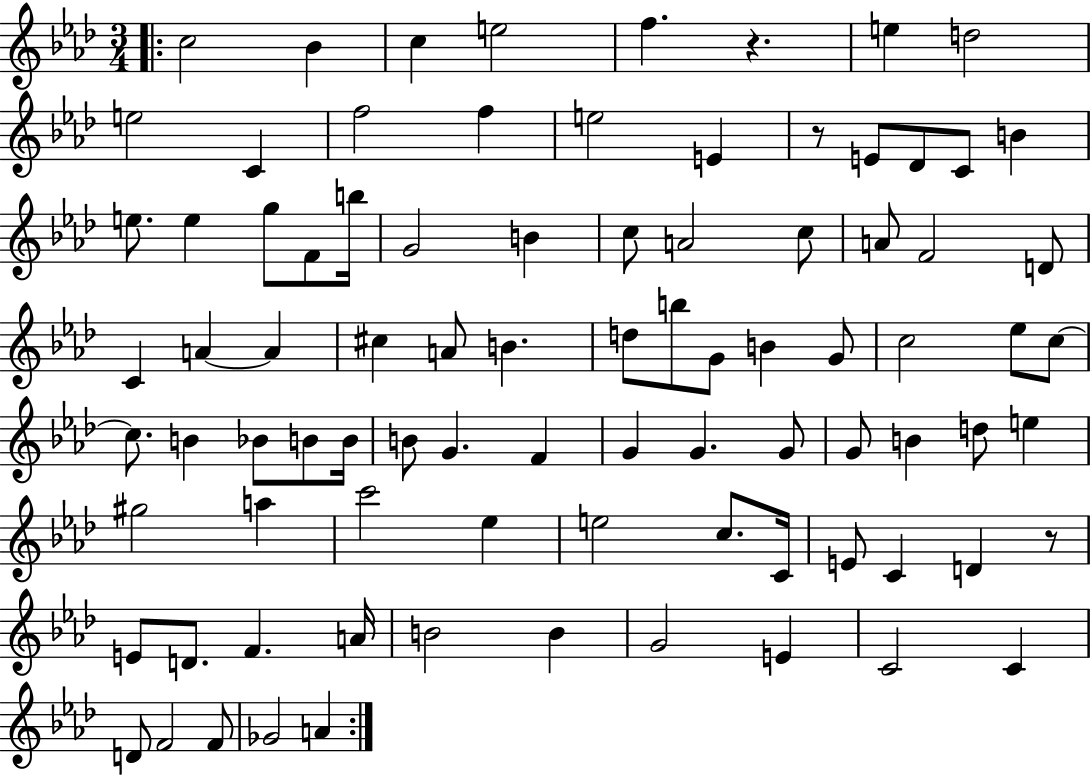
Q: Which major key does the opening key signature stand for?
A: Ab major